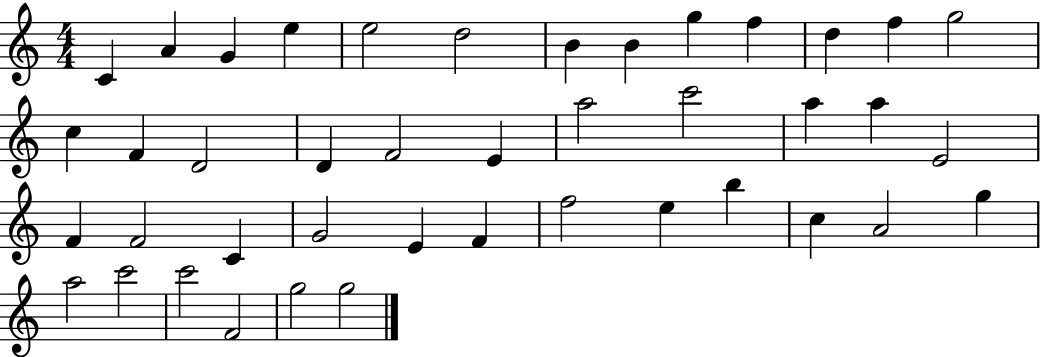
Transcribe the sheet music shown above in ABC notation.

X:1
T:
M:4/4
L:1/8
K:C
C2 A2 G2 e2 | e4 d4 | B2 B2 g2 f2 | d2 f2 g4 |
c2 F2 D4 | D2 F4 E2 | a4 c'4 | a2 a2 E4 |
F2 F4 C2 | G4 E2 F2 | f4 e2 b2 | c2 A4 g2 |
a4 c'4 | c'4 F4 | g4 g4 |]